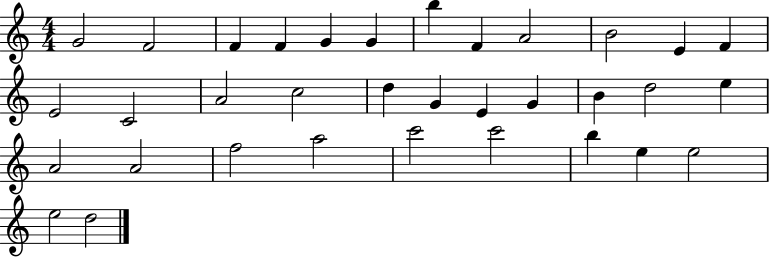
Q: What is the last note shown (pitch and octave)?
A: D5